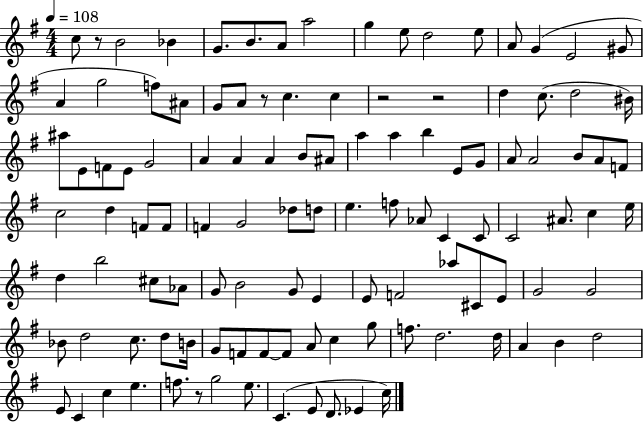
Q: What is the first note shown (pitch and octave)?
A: C5